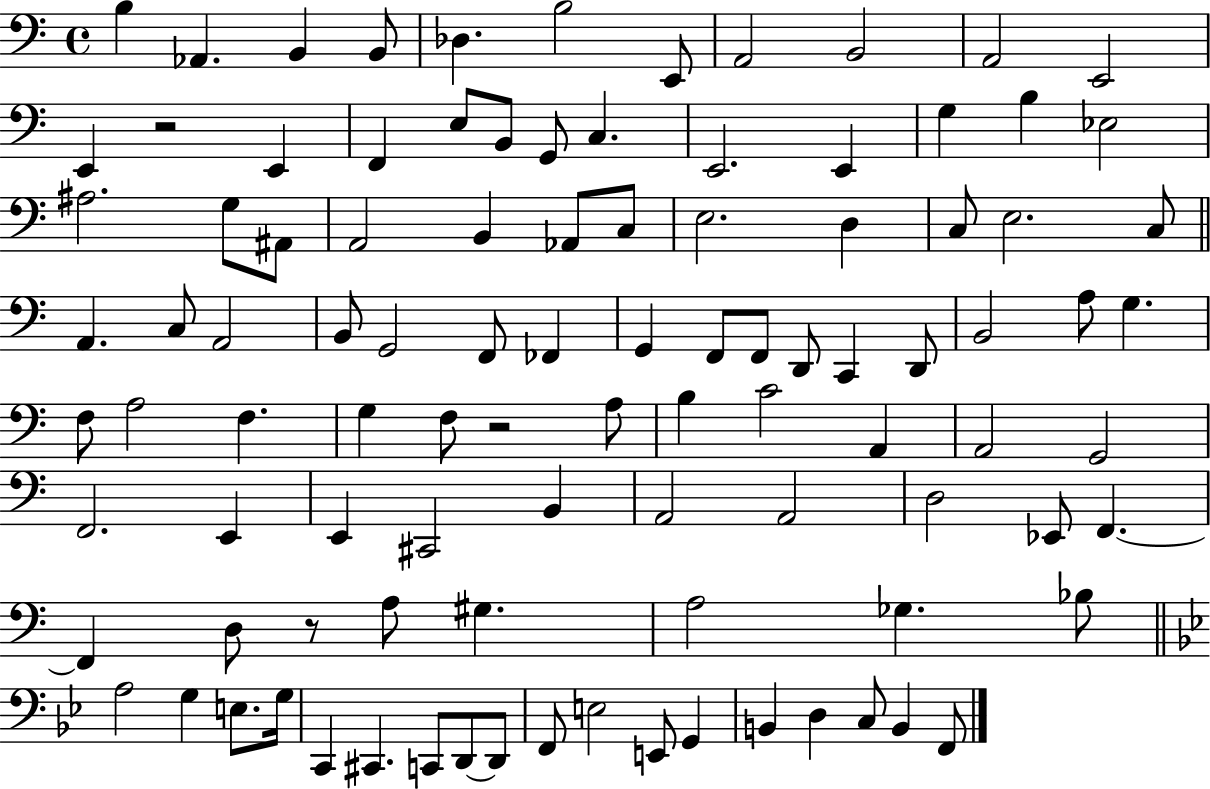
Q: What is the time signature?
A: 4/4